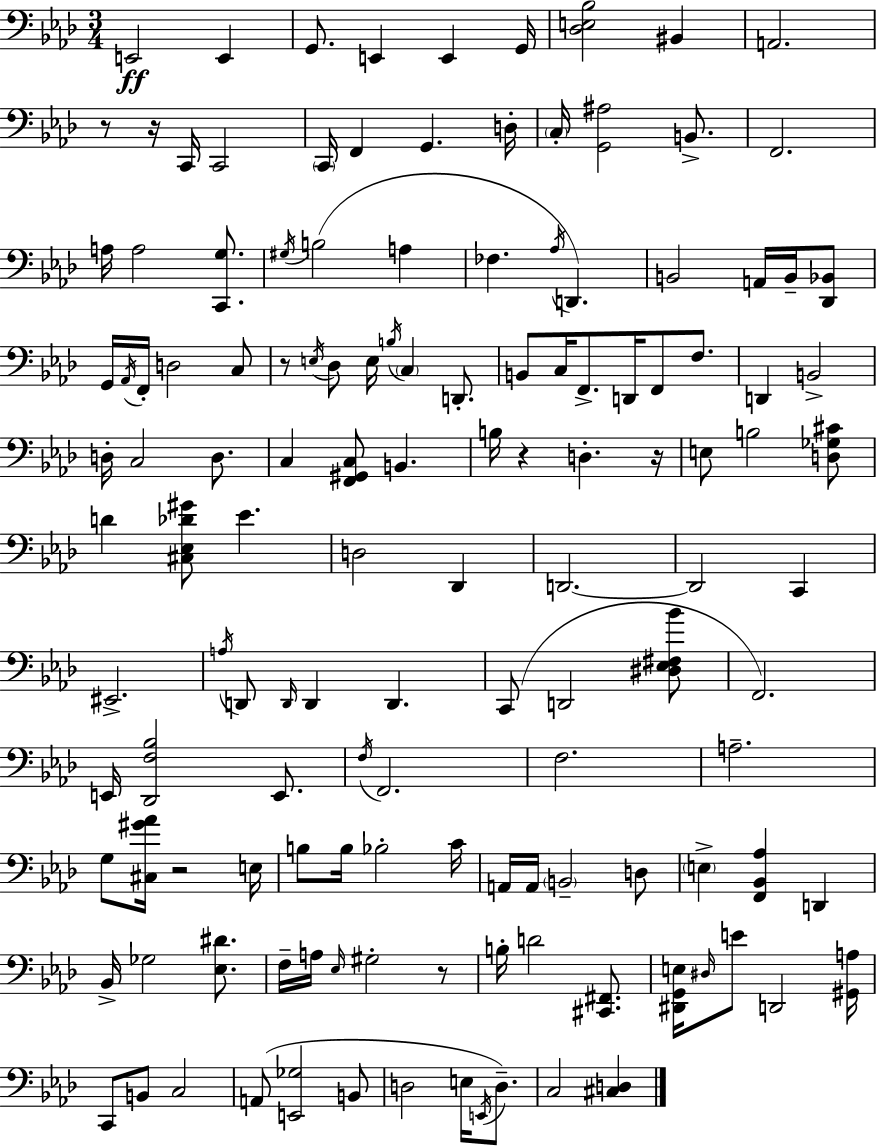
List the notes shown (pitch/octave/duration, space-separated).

E2/h E2/q G2/e. E2/q E2/q G2/s [Db3,E3,Bb3]/h B#2/q A2/h. R/e R/s C2/s C2/h C2/s F2/q G2/q. D3/s C3/s [G2,A#3]/h B2/e. F2/h. A3/s A3/h [C2,G3]/e. {G#3/s} B3/h A3/q Fb3/q. {Ab3/s} D2/q. B2/h A2/s B2/s [Db2,Bb2]/e G2/s {Ab2/s} F2/s D3/h C3/e R/e {E3/s} Db3/e E3/s {B3/s} C3/q D2/e. B2/e C3/s F2/e. D2/s F2/e F3/e. D2/q B2/h D3/s C3/h D3/e. C3/q [F2,G#2,C3]/e B2/q. B3/s R/q D3/q. R/s E3/e B3/h [D3,Gb3,C#4]/e D4/q [C#3,Eb3,Db4,G#4]/e Eb4/q. D3/h Db2/q D2/h. D2/h C2/q E#2/h. {A3/s} D2/e {D2/s} D2/q D2/q. C2/e D2/h [D#3,Eb3,F#3,Bb4]/e F2/h. E2/s [Db2,F3,Bb3]/h E2/e. {F3/s} F2/h. F3/h. A3/h. G3/e [C#3,G#4,Ab4]/s R/h E3/s B3/e B3/s Bb3/h C4/s A2/s A2/s B2/h D3/e E3/q [F2,Bb2,Ab3]/q D2/q Bb2/s Gb3/h [Eb3,D#4]/e. F3/s A3/s {Eb3/s} G#3/h R/e B3/s D4/h [C#2,F#2]/e. [D#2,G2,E3]/s {D#3/s} E4/e D2/h [G#2,A3]/s C2/e B2/e C3/h A2/e [E2,Gb3]/h B2/e D3/h E3/s {E2/s} D3/e. C3/h [C#3,D3]/q